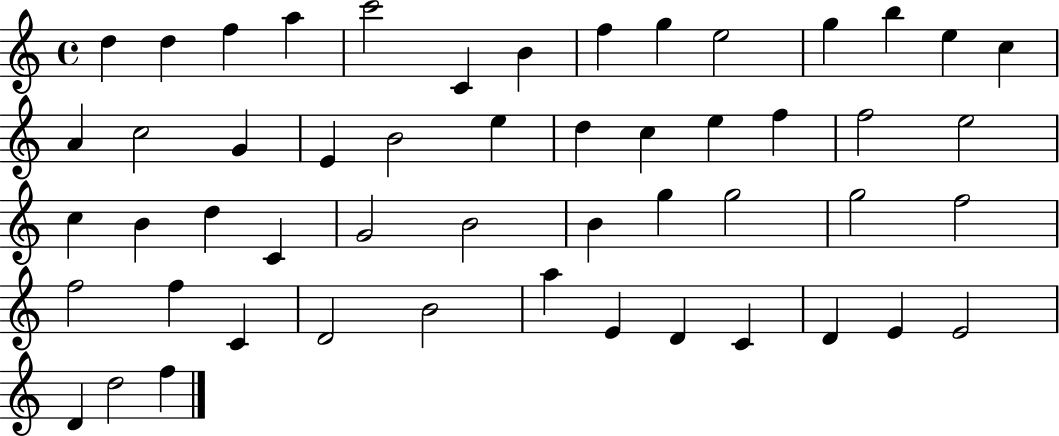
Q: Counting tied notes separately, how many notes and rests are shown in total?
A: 52